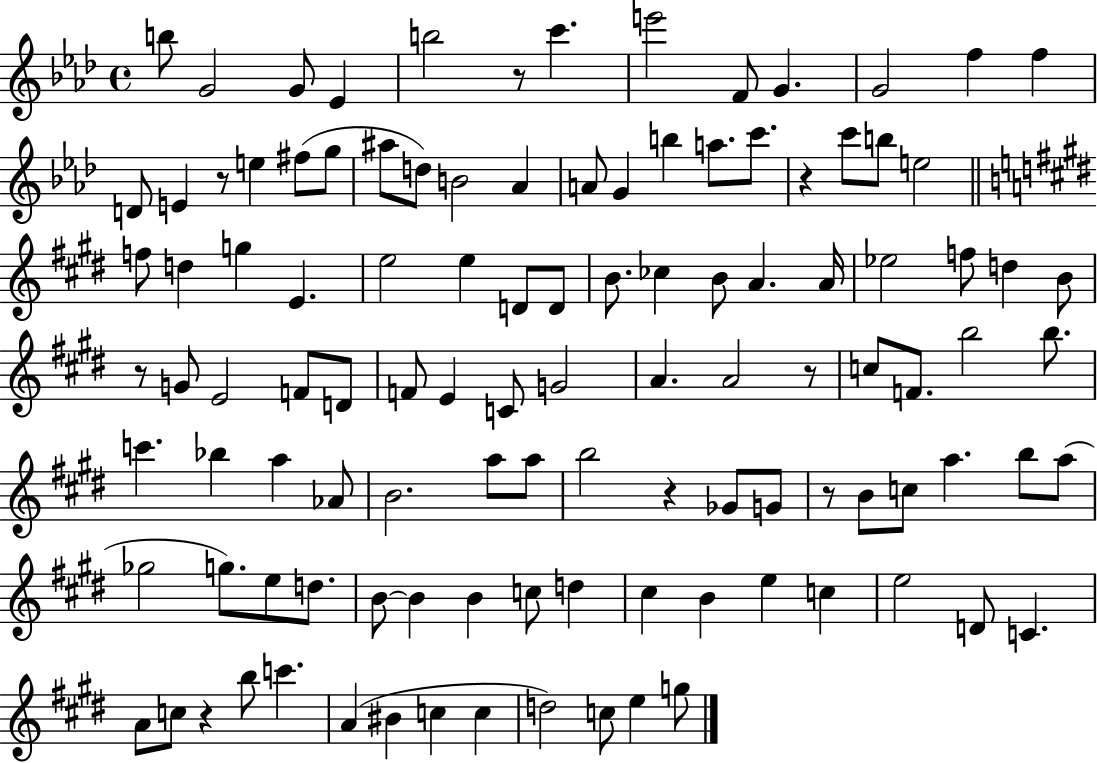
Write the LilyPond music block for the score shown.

{
  \clef treble
  \time 4/4
  \defaultTimeSignature
  \key aes \major
  b''8 g'2 g'8 ees'4 | b''2 r8 c'''4. | e'''2 f'8 g'4. | g'2 f''4 f''4 | \break d'8 e'4 r8 e''4 fis''8( g''8 | ais''8 d''8) b'2 aes'4 | a'8 g'4 b''4 a''8. c'''8. | r4 c'''8 b''8 e''2 | \break \bar "||" \break \key e \major f''8 d''4 g''4 e'4. | e''2 e''4 d'8 d'8 | b'8. ces''4 b'8 a'4. a'16 | ees''2 f''8 d''4 b'8 | \break r8 g'8 e'2 f'8 d'8 | f'8 e'4 c'8 g'2 | a'4. a'2 r8 | c''8 f'8. b''2 b''8. | \break c'''4. bes''4 a''4 aes'8 | b'2. a''8 a''8 | b''2 r4 ges'8 g'8 | r8 b'8 c''8 a''4. b''8 a''8( | \break ges''2 g''8.) e''8 d''8. | b'8~ b'4 b'4 c''8 d''4 | cis''4 b'4 e''4 c''4 | e''2 d'8 c'4. | \break a'8 c''8 r4 b''8 c'''4. | a'4( bis'4 c''4 c''4 | d''2) c''8 e''4 g''8 | \bar "|."
}